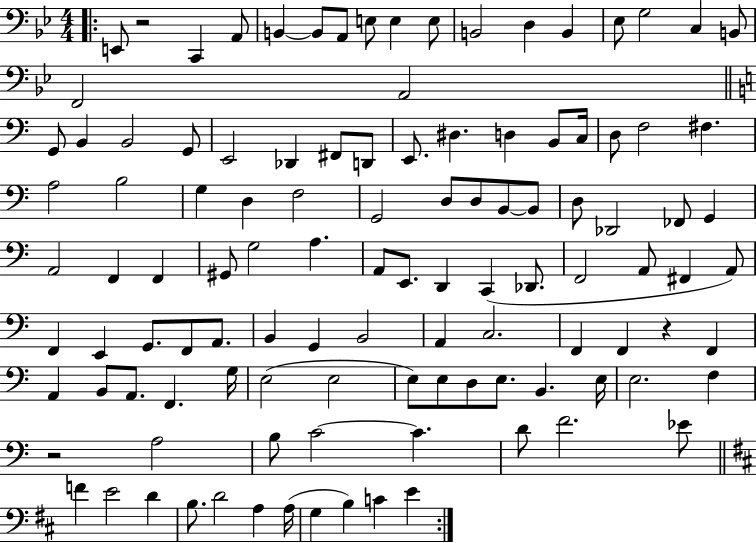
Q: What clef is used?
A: bass